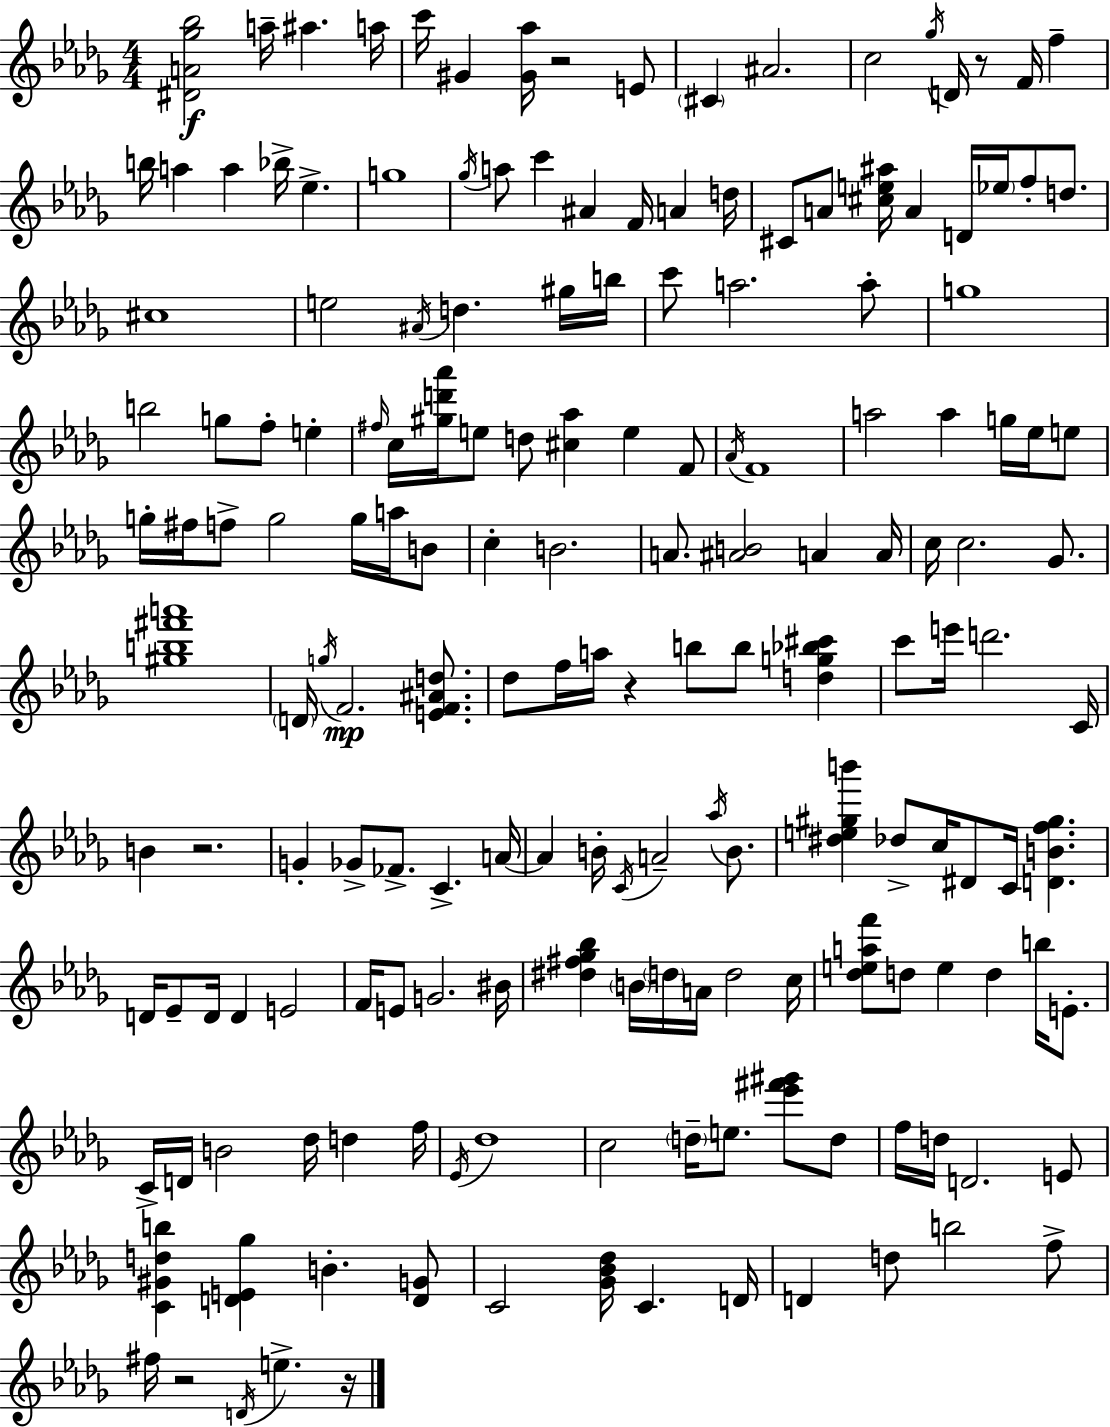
{
  \clef treble
  \numericTimeSignature
  \time 4/4
  \key bes \minor
  <dis' a' ges'' bes''>2\f a''16-- ais''4. a''16 | c'''16 gis'4 <gis' aes''>16 r2 e'8 | \parenthesize cis'4 ais'2. | c''2 \acciaccatura { ges''16 } d'16 r8 f'16 f''4-- | \break b''16 a''4 a''4 bes''16-> ees''4.-> | g''1 | \acciaccatura { ges''16 } a''8 c'''4 ais'4 f'16 a'4 d''16 | cis'8 a'8 <cis'' e'' ais''>16 a'4 d'16 \parenthesize ees''16 f''8-. d''8. | \break cis''1 | e''2 \acciaccatura { ais'16 } d''4. gis''16 b''16 | c'''8 a''2. a''8-. | g''1 | \break b''2 g''8 f''8-. e''4-. | \grace { fis''16 } c''16 <gis'' d''' aes'''>16 e''8 d''8 <cis'' aes''>4 e''4 f'8 | \acciaccatura { aes'16 } f'1 | a''2 a''4 g''16 ees''16 e''8 | \break g''16-. fis''16 f''8-> g''2 g''16 a''16 b'8 | c''4-. b'2. | a'8. <ais' b'>2 a'4 a'16 | c''16 c''2. ges'8. | \break <gis'' b'' fis''' a'''>1 | \parenthesize d'16 \acciaccatura { g''16 } f'2.\mp <e' f' ais' d''>8. | des''8 f''16 a''16 r4 b''8 b''8 <d'' g'' bes'' cis'''>4 | c'''8 e'''16 d'''2. c'16 | \break b'4 r2. | g'4-. ges'8-> fes'8.-> c'4.-> a'16~ | a'4 b'16-. \acciaccatura { c'16 } a'2-- \acciaccatura { aes''16 } b'8. | <dis'' e'' gis'' b'''>4 des''8-> c''16 dis'8 c'16 <d' b' f'' gis''>4. | \break d'16 ees'8-- d'16 d'4 e'2 | f'16 e'8 g'2. bis'16 | <dis'' fis'' ges'' bes''>4 \parenthesize b'16 \parenthesize d''16 a'16 d''2 c''16 | <des'' e'' a'' f'''>8 d''8 e''4 d''4 b''16 e'8.-. | \break c'16-> d'16 b'2 des''16 d''4 f''16 | \acciaccatura { ees'16 } des''1 | c''2 \parenthesize d''16-- e''8. <ees''' fis''' gis'''>8 d''8 | f''16 d''16 d'2. e'8 | \break <c' gis' d'' b''>4 <d' e' ges''>4 b'4.-. <d' g'>8 | c'2 <ges' bes' des''>16 c'4. d'16 | d'4 d''8 b''2 f''8-> | fis''16 r2 \acciaccatura { d'16 } e''4.-> r16 | \break \bar "|."
}